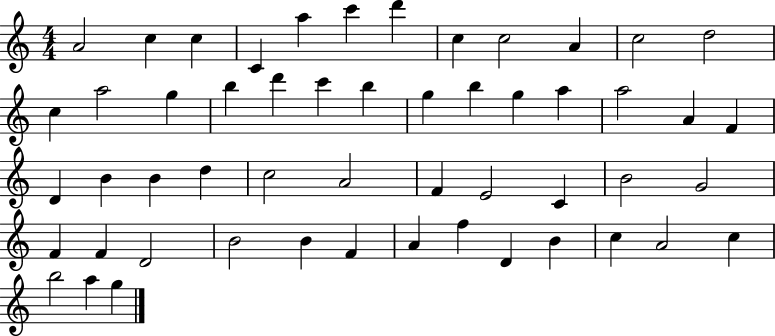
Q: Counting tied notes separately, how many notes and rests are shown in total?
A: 53